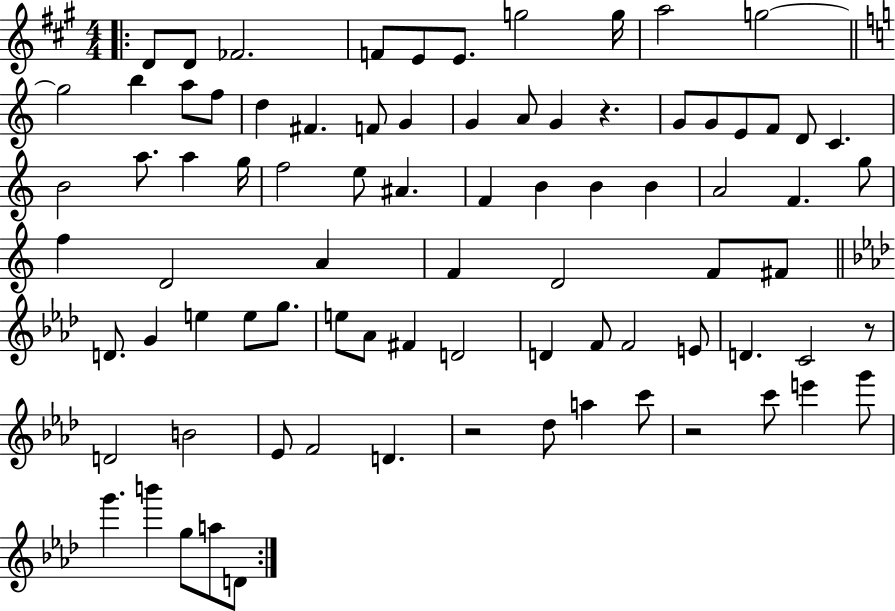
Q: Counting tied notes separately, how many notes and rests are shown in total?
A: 83